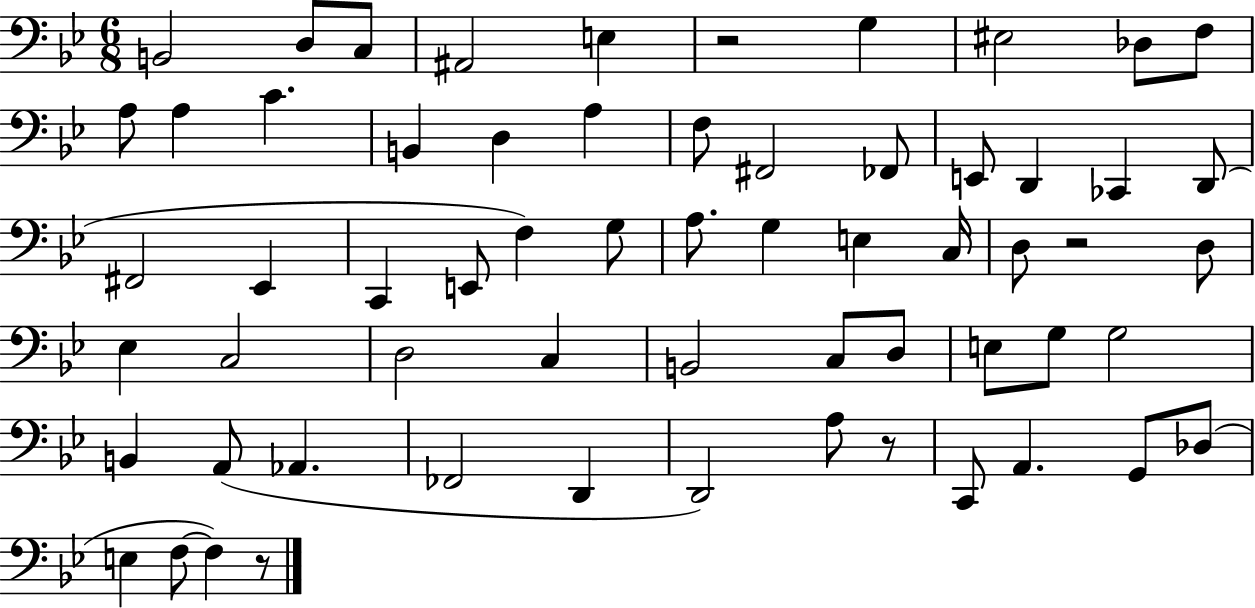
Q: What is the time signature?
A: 6/8